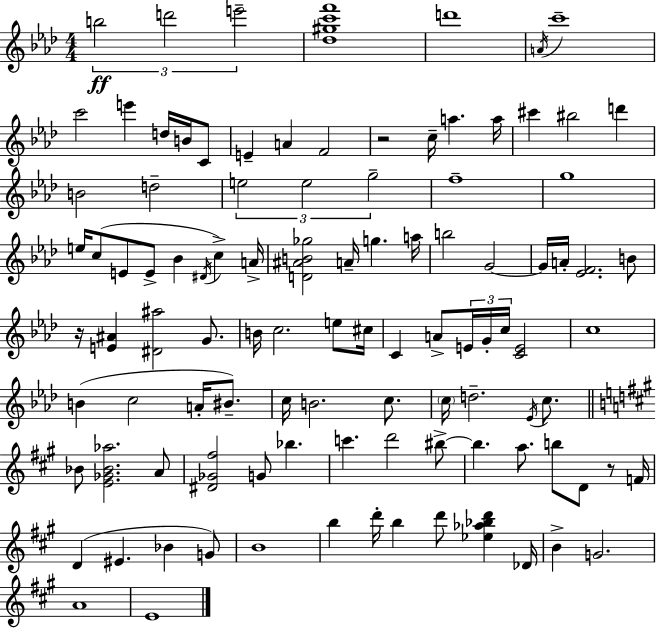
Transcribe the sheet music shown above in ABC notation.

X:1
T:
M:4/4
L:1/8
K:Ab
(3!ff!=b4 =d'4 !tenuto!=e'4 | [d^gc'f']8 | =d'8 | {/=A/2} !tenuto!c'8 |
c'4 =e'2 =d/2 =B/2 C | !tenuto!=E2 =A2 F4 | z4 !tenuto!c/2 =a3 =a/2 | ^c'2 ^b4 =d'2 |
=B4 !tenuto!=d4 | (3=e4 =e4 !tenuto!g4 | !tenuto!f8 | g8 |
=e/2 (c =E !accent!=E B2 {/^D/2} !accent!c2) !accent!=A/2 | [=D^A=B_g]4 !tenuto!=A/2 =g3 =a/2 | =b4 G4- | G/2 .=A/2 [EF]6 =B |
z/2 [=E^A]2 [^D^a]4 G3/2 | =B/2 c6 =e ^c/2 | C2 !accent!=A (3=E/2 .G/2 c/2 [C=E]4 | c8 |
(=B2 c4 .=A/2 !tenuto!^B3/2) | c/2 =B6 c3/2 | c/2 !tenuto!=d6 {/E/2} c3/2 ||
K:A
_B [E_G_B_a]6 =A | [^D_Gf]4 =G _b3 | =c'3 d'4 !accent!^b- | ^b3 a3/2 =b D z =F/2 |
(D2 ^E3 _B2 =G) | B8 | b2 .d'/2 b2 d' [_e_a_bd']2 _D/2 | !accent!B2 =G6 |
A8 | E8 |]